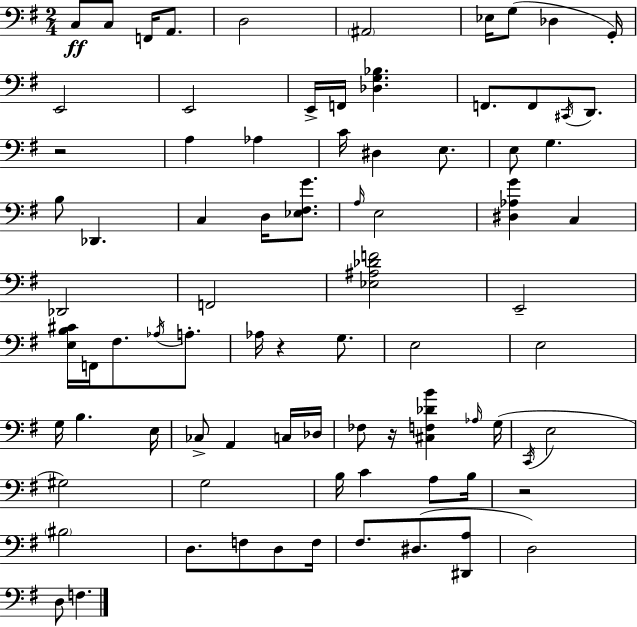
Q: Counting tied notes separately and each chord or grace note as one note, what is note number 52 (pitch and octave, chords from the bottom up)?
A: Cb3